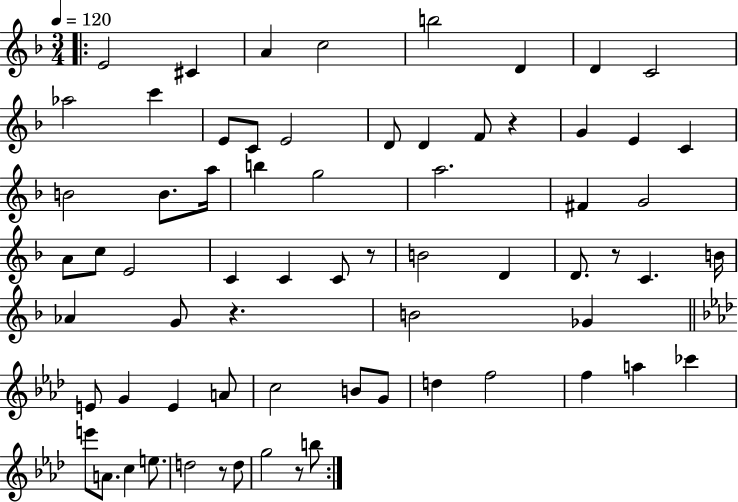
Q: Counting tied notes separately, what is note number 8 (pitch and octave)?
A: C4